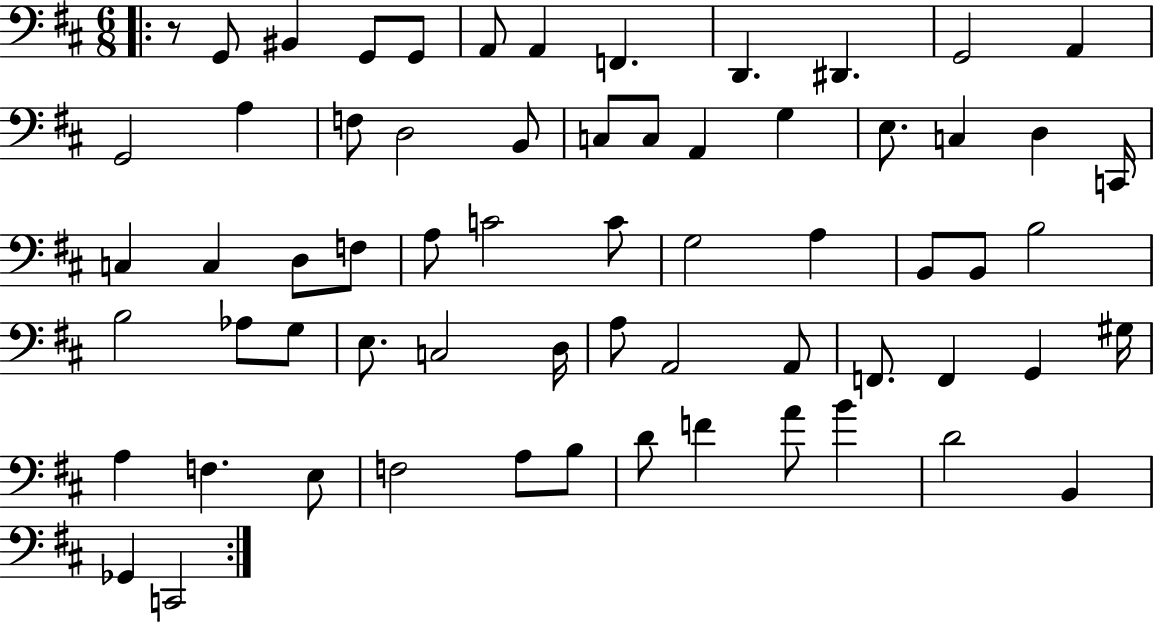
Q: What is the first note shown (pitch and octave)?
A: G2